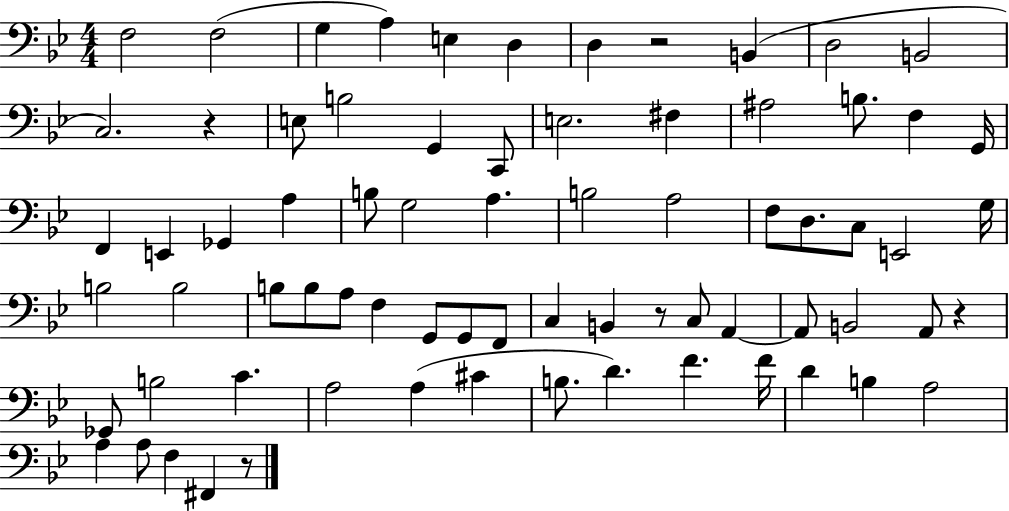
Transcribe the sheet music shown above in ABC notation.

X:1
T:
M:4/4
L:1/8
K:Bb clef=bass
F,4 (F,4 | G,2 A,2) =E,2 D,2 | D,2 z4 (=B,,2 | D,4 =B,,4 |
C,6) z2 | =E, =B,4 G,,2 C,, | =E,6 ^F,2 | ^A,4 =B,3/2 F,2 G,,/2 |
F,,2 =E,,2 _G,,2 A,2 | =B, G,4 A,3 | =B,4 A,4 | F, D,3/2 C, =E,,4 G,/2 |
=B,4 =B,4 | =B, =B, A, F,2 G,, G,, F,, | C,2 =B,,2 z C, A,,2- | A,, =B,,4 A,, z2 |
_G,, =B,4 C3 | A,4 (A,2 ^C2 | =B,3/2 D3) F3 F/2 | D2 =B,2 A,4 |
A,2 A, F,2 ^F,,2 z |]